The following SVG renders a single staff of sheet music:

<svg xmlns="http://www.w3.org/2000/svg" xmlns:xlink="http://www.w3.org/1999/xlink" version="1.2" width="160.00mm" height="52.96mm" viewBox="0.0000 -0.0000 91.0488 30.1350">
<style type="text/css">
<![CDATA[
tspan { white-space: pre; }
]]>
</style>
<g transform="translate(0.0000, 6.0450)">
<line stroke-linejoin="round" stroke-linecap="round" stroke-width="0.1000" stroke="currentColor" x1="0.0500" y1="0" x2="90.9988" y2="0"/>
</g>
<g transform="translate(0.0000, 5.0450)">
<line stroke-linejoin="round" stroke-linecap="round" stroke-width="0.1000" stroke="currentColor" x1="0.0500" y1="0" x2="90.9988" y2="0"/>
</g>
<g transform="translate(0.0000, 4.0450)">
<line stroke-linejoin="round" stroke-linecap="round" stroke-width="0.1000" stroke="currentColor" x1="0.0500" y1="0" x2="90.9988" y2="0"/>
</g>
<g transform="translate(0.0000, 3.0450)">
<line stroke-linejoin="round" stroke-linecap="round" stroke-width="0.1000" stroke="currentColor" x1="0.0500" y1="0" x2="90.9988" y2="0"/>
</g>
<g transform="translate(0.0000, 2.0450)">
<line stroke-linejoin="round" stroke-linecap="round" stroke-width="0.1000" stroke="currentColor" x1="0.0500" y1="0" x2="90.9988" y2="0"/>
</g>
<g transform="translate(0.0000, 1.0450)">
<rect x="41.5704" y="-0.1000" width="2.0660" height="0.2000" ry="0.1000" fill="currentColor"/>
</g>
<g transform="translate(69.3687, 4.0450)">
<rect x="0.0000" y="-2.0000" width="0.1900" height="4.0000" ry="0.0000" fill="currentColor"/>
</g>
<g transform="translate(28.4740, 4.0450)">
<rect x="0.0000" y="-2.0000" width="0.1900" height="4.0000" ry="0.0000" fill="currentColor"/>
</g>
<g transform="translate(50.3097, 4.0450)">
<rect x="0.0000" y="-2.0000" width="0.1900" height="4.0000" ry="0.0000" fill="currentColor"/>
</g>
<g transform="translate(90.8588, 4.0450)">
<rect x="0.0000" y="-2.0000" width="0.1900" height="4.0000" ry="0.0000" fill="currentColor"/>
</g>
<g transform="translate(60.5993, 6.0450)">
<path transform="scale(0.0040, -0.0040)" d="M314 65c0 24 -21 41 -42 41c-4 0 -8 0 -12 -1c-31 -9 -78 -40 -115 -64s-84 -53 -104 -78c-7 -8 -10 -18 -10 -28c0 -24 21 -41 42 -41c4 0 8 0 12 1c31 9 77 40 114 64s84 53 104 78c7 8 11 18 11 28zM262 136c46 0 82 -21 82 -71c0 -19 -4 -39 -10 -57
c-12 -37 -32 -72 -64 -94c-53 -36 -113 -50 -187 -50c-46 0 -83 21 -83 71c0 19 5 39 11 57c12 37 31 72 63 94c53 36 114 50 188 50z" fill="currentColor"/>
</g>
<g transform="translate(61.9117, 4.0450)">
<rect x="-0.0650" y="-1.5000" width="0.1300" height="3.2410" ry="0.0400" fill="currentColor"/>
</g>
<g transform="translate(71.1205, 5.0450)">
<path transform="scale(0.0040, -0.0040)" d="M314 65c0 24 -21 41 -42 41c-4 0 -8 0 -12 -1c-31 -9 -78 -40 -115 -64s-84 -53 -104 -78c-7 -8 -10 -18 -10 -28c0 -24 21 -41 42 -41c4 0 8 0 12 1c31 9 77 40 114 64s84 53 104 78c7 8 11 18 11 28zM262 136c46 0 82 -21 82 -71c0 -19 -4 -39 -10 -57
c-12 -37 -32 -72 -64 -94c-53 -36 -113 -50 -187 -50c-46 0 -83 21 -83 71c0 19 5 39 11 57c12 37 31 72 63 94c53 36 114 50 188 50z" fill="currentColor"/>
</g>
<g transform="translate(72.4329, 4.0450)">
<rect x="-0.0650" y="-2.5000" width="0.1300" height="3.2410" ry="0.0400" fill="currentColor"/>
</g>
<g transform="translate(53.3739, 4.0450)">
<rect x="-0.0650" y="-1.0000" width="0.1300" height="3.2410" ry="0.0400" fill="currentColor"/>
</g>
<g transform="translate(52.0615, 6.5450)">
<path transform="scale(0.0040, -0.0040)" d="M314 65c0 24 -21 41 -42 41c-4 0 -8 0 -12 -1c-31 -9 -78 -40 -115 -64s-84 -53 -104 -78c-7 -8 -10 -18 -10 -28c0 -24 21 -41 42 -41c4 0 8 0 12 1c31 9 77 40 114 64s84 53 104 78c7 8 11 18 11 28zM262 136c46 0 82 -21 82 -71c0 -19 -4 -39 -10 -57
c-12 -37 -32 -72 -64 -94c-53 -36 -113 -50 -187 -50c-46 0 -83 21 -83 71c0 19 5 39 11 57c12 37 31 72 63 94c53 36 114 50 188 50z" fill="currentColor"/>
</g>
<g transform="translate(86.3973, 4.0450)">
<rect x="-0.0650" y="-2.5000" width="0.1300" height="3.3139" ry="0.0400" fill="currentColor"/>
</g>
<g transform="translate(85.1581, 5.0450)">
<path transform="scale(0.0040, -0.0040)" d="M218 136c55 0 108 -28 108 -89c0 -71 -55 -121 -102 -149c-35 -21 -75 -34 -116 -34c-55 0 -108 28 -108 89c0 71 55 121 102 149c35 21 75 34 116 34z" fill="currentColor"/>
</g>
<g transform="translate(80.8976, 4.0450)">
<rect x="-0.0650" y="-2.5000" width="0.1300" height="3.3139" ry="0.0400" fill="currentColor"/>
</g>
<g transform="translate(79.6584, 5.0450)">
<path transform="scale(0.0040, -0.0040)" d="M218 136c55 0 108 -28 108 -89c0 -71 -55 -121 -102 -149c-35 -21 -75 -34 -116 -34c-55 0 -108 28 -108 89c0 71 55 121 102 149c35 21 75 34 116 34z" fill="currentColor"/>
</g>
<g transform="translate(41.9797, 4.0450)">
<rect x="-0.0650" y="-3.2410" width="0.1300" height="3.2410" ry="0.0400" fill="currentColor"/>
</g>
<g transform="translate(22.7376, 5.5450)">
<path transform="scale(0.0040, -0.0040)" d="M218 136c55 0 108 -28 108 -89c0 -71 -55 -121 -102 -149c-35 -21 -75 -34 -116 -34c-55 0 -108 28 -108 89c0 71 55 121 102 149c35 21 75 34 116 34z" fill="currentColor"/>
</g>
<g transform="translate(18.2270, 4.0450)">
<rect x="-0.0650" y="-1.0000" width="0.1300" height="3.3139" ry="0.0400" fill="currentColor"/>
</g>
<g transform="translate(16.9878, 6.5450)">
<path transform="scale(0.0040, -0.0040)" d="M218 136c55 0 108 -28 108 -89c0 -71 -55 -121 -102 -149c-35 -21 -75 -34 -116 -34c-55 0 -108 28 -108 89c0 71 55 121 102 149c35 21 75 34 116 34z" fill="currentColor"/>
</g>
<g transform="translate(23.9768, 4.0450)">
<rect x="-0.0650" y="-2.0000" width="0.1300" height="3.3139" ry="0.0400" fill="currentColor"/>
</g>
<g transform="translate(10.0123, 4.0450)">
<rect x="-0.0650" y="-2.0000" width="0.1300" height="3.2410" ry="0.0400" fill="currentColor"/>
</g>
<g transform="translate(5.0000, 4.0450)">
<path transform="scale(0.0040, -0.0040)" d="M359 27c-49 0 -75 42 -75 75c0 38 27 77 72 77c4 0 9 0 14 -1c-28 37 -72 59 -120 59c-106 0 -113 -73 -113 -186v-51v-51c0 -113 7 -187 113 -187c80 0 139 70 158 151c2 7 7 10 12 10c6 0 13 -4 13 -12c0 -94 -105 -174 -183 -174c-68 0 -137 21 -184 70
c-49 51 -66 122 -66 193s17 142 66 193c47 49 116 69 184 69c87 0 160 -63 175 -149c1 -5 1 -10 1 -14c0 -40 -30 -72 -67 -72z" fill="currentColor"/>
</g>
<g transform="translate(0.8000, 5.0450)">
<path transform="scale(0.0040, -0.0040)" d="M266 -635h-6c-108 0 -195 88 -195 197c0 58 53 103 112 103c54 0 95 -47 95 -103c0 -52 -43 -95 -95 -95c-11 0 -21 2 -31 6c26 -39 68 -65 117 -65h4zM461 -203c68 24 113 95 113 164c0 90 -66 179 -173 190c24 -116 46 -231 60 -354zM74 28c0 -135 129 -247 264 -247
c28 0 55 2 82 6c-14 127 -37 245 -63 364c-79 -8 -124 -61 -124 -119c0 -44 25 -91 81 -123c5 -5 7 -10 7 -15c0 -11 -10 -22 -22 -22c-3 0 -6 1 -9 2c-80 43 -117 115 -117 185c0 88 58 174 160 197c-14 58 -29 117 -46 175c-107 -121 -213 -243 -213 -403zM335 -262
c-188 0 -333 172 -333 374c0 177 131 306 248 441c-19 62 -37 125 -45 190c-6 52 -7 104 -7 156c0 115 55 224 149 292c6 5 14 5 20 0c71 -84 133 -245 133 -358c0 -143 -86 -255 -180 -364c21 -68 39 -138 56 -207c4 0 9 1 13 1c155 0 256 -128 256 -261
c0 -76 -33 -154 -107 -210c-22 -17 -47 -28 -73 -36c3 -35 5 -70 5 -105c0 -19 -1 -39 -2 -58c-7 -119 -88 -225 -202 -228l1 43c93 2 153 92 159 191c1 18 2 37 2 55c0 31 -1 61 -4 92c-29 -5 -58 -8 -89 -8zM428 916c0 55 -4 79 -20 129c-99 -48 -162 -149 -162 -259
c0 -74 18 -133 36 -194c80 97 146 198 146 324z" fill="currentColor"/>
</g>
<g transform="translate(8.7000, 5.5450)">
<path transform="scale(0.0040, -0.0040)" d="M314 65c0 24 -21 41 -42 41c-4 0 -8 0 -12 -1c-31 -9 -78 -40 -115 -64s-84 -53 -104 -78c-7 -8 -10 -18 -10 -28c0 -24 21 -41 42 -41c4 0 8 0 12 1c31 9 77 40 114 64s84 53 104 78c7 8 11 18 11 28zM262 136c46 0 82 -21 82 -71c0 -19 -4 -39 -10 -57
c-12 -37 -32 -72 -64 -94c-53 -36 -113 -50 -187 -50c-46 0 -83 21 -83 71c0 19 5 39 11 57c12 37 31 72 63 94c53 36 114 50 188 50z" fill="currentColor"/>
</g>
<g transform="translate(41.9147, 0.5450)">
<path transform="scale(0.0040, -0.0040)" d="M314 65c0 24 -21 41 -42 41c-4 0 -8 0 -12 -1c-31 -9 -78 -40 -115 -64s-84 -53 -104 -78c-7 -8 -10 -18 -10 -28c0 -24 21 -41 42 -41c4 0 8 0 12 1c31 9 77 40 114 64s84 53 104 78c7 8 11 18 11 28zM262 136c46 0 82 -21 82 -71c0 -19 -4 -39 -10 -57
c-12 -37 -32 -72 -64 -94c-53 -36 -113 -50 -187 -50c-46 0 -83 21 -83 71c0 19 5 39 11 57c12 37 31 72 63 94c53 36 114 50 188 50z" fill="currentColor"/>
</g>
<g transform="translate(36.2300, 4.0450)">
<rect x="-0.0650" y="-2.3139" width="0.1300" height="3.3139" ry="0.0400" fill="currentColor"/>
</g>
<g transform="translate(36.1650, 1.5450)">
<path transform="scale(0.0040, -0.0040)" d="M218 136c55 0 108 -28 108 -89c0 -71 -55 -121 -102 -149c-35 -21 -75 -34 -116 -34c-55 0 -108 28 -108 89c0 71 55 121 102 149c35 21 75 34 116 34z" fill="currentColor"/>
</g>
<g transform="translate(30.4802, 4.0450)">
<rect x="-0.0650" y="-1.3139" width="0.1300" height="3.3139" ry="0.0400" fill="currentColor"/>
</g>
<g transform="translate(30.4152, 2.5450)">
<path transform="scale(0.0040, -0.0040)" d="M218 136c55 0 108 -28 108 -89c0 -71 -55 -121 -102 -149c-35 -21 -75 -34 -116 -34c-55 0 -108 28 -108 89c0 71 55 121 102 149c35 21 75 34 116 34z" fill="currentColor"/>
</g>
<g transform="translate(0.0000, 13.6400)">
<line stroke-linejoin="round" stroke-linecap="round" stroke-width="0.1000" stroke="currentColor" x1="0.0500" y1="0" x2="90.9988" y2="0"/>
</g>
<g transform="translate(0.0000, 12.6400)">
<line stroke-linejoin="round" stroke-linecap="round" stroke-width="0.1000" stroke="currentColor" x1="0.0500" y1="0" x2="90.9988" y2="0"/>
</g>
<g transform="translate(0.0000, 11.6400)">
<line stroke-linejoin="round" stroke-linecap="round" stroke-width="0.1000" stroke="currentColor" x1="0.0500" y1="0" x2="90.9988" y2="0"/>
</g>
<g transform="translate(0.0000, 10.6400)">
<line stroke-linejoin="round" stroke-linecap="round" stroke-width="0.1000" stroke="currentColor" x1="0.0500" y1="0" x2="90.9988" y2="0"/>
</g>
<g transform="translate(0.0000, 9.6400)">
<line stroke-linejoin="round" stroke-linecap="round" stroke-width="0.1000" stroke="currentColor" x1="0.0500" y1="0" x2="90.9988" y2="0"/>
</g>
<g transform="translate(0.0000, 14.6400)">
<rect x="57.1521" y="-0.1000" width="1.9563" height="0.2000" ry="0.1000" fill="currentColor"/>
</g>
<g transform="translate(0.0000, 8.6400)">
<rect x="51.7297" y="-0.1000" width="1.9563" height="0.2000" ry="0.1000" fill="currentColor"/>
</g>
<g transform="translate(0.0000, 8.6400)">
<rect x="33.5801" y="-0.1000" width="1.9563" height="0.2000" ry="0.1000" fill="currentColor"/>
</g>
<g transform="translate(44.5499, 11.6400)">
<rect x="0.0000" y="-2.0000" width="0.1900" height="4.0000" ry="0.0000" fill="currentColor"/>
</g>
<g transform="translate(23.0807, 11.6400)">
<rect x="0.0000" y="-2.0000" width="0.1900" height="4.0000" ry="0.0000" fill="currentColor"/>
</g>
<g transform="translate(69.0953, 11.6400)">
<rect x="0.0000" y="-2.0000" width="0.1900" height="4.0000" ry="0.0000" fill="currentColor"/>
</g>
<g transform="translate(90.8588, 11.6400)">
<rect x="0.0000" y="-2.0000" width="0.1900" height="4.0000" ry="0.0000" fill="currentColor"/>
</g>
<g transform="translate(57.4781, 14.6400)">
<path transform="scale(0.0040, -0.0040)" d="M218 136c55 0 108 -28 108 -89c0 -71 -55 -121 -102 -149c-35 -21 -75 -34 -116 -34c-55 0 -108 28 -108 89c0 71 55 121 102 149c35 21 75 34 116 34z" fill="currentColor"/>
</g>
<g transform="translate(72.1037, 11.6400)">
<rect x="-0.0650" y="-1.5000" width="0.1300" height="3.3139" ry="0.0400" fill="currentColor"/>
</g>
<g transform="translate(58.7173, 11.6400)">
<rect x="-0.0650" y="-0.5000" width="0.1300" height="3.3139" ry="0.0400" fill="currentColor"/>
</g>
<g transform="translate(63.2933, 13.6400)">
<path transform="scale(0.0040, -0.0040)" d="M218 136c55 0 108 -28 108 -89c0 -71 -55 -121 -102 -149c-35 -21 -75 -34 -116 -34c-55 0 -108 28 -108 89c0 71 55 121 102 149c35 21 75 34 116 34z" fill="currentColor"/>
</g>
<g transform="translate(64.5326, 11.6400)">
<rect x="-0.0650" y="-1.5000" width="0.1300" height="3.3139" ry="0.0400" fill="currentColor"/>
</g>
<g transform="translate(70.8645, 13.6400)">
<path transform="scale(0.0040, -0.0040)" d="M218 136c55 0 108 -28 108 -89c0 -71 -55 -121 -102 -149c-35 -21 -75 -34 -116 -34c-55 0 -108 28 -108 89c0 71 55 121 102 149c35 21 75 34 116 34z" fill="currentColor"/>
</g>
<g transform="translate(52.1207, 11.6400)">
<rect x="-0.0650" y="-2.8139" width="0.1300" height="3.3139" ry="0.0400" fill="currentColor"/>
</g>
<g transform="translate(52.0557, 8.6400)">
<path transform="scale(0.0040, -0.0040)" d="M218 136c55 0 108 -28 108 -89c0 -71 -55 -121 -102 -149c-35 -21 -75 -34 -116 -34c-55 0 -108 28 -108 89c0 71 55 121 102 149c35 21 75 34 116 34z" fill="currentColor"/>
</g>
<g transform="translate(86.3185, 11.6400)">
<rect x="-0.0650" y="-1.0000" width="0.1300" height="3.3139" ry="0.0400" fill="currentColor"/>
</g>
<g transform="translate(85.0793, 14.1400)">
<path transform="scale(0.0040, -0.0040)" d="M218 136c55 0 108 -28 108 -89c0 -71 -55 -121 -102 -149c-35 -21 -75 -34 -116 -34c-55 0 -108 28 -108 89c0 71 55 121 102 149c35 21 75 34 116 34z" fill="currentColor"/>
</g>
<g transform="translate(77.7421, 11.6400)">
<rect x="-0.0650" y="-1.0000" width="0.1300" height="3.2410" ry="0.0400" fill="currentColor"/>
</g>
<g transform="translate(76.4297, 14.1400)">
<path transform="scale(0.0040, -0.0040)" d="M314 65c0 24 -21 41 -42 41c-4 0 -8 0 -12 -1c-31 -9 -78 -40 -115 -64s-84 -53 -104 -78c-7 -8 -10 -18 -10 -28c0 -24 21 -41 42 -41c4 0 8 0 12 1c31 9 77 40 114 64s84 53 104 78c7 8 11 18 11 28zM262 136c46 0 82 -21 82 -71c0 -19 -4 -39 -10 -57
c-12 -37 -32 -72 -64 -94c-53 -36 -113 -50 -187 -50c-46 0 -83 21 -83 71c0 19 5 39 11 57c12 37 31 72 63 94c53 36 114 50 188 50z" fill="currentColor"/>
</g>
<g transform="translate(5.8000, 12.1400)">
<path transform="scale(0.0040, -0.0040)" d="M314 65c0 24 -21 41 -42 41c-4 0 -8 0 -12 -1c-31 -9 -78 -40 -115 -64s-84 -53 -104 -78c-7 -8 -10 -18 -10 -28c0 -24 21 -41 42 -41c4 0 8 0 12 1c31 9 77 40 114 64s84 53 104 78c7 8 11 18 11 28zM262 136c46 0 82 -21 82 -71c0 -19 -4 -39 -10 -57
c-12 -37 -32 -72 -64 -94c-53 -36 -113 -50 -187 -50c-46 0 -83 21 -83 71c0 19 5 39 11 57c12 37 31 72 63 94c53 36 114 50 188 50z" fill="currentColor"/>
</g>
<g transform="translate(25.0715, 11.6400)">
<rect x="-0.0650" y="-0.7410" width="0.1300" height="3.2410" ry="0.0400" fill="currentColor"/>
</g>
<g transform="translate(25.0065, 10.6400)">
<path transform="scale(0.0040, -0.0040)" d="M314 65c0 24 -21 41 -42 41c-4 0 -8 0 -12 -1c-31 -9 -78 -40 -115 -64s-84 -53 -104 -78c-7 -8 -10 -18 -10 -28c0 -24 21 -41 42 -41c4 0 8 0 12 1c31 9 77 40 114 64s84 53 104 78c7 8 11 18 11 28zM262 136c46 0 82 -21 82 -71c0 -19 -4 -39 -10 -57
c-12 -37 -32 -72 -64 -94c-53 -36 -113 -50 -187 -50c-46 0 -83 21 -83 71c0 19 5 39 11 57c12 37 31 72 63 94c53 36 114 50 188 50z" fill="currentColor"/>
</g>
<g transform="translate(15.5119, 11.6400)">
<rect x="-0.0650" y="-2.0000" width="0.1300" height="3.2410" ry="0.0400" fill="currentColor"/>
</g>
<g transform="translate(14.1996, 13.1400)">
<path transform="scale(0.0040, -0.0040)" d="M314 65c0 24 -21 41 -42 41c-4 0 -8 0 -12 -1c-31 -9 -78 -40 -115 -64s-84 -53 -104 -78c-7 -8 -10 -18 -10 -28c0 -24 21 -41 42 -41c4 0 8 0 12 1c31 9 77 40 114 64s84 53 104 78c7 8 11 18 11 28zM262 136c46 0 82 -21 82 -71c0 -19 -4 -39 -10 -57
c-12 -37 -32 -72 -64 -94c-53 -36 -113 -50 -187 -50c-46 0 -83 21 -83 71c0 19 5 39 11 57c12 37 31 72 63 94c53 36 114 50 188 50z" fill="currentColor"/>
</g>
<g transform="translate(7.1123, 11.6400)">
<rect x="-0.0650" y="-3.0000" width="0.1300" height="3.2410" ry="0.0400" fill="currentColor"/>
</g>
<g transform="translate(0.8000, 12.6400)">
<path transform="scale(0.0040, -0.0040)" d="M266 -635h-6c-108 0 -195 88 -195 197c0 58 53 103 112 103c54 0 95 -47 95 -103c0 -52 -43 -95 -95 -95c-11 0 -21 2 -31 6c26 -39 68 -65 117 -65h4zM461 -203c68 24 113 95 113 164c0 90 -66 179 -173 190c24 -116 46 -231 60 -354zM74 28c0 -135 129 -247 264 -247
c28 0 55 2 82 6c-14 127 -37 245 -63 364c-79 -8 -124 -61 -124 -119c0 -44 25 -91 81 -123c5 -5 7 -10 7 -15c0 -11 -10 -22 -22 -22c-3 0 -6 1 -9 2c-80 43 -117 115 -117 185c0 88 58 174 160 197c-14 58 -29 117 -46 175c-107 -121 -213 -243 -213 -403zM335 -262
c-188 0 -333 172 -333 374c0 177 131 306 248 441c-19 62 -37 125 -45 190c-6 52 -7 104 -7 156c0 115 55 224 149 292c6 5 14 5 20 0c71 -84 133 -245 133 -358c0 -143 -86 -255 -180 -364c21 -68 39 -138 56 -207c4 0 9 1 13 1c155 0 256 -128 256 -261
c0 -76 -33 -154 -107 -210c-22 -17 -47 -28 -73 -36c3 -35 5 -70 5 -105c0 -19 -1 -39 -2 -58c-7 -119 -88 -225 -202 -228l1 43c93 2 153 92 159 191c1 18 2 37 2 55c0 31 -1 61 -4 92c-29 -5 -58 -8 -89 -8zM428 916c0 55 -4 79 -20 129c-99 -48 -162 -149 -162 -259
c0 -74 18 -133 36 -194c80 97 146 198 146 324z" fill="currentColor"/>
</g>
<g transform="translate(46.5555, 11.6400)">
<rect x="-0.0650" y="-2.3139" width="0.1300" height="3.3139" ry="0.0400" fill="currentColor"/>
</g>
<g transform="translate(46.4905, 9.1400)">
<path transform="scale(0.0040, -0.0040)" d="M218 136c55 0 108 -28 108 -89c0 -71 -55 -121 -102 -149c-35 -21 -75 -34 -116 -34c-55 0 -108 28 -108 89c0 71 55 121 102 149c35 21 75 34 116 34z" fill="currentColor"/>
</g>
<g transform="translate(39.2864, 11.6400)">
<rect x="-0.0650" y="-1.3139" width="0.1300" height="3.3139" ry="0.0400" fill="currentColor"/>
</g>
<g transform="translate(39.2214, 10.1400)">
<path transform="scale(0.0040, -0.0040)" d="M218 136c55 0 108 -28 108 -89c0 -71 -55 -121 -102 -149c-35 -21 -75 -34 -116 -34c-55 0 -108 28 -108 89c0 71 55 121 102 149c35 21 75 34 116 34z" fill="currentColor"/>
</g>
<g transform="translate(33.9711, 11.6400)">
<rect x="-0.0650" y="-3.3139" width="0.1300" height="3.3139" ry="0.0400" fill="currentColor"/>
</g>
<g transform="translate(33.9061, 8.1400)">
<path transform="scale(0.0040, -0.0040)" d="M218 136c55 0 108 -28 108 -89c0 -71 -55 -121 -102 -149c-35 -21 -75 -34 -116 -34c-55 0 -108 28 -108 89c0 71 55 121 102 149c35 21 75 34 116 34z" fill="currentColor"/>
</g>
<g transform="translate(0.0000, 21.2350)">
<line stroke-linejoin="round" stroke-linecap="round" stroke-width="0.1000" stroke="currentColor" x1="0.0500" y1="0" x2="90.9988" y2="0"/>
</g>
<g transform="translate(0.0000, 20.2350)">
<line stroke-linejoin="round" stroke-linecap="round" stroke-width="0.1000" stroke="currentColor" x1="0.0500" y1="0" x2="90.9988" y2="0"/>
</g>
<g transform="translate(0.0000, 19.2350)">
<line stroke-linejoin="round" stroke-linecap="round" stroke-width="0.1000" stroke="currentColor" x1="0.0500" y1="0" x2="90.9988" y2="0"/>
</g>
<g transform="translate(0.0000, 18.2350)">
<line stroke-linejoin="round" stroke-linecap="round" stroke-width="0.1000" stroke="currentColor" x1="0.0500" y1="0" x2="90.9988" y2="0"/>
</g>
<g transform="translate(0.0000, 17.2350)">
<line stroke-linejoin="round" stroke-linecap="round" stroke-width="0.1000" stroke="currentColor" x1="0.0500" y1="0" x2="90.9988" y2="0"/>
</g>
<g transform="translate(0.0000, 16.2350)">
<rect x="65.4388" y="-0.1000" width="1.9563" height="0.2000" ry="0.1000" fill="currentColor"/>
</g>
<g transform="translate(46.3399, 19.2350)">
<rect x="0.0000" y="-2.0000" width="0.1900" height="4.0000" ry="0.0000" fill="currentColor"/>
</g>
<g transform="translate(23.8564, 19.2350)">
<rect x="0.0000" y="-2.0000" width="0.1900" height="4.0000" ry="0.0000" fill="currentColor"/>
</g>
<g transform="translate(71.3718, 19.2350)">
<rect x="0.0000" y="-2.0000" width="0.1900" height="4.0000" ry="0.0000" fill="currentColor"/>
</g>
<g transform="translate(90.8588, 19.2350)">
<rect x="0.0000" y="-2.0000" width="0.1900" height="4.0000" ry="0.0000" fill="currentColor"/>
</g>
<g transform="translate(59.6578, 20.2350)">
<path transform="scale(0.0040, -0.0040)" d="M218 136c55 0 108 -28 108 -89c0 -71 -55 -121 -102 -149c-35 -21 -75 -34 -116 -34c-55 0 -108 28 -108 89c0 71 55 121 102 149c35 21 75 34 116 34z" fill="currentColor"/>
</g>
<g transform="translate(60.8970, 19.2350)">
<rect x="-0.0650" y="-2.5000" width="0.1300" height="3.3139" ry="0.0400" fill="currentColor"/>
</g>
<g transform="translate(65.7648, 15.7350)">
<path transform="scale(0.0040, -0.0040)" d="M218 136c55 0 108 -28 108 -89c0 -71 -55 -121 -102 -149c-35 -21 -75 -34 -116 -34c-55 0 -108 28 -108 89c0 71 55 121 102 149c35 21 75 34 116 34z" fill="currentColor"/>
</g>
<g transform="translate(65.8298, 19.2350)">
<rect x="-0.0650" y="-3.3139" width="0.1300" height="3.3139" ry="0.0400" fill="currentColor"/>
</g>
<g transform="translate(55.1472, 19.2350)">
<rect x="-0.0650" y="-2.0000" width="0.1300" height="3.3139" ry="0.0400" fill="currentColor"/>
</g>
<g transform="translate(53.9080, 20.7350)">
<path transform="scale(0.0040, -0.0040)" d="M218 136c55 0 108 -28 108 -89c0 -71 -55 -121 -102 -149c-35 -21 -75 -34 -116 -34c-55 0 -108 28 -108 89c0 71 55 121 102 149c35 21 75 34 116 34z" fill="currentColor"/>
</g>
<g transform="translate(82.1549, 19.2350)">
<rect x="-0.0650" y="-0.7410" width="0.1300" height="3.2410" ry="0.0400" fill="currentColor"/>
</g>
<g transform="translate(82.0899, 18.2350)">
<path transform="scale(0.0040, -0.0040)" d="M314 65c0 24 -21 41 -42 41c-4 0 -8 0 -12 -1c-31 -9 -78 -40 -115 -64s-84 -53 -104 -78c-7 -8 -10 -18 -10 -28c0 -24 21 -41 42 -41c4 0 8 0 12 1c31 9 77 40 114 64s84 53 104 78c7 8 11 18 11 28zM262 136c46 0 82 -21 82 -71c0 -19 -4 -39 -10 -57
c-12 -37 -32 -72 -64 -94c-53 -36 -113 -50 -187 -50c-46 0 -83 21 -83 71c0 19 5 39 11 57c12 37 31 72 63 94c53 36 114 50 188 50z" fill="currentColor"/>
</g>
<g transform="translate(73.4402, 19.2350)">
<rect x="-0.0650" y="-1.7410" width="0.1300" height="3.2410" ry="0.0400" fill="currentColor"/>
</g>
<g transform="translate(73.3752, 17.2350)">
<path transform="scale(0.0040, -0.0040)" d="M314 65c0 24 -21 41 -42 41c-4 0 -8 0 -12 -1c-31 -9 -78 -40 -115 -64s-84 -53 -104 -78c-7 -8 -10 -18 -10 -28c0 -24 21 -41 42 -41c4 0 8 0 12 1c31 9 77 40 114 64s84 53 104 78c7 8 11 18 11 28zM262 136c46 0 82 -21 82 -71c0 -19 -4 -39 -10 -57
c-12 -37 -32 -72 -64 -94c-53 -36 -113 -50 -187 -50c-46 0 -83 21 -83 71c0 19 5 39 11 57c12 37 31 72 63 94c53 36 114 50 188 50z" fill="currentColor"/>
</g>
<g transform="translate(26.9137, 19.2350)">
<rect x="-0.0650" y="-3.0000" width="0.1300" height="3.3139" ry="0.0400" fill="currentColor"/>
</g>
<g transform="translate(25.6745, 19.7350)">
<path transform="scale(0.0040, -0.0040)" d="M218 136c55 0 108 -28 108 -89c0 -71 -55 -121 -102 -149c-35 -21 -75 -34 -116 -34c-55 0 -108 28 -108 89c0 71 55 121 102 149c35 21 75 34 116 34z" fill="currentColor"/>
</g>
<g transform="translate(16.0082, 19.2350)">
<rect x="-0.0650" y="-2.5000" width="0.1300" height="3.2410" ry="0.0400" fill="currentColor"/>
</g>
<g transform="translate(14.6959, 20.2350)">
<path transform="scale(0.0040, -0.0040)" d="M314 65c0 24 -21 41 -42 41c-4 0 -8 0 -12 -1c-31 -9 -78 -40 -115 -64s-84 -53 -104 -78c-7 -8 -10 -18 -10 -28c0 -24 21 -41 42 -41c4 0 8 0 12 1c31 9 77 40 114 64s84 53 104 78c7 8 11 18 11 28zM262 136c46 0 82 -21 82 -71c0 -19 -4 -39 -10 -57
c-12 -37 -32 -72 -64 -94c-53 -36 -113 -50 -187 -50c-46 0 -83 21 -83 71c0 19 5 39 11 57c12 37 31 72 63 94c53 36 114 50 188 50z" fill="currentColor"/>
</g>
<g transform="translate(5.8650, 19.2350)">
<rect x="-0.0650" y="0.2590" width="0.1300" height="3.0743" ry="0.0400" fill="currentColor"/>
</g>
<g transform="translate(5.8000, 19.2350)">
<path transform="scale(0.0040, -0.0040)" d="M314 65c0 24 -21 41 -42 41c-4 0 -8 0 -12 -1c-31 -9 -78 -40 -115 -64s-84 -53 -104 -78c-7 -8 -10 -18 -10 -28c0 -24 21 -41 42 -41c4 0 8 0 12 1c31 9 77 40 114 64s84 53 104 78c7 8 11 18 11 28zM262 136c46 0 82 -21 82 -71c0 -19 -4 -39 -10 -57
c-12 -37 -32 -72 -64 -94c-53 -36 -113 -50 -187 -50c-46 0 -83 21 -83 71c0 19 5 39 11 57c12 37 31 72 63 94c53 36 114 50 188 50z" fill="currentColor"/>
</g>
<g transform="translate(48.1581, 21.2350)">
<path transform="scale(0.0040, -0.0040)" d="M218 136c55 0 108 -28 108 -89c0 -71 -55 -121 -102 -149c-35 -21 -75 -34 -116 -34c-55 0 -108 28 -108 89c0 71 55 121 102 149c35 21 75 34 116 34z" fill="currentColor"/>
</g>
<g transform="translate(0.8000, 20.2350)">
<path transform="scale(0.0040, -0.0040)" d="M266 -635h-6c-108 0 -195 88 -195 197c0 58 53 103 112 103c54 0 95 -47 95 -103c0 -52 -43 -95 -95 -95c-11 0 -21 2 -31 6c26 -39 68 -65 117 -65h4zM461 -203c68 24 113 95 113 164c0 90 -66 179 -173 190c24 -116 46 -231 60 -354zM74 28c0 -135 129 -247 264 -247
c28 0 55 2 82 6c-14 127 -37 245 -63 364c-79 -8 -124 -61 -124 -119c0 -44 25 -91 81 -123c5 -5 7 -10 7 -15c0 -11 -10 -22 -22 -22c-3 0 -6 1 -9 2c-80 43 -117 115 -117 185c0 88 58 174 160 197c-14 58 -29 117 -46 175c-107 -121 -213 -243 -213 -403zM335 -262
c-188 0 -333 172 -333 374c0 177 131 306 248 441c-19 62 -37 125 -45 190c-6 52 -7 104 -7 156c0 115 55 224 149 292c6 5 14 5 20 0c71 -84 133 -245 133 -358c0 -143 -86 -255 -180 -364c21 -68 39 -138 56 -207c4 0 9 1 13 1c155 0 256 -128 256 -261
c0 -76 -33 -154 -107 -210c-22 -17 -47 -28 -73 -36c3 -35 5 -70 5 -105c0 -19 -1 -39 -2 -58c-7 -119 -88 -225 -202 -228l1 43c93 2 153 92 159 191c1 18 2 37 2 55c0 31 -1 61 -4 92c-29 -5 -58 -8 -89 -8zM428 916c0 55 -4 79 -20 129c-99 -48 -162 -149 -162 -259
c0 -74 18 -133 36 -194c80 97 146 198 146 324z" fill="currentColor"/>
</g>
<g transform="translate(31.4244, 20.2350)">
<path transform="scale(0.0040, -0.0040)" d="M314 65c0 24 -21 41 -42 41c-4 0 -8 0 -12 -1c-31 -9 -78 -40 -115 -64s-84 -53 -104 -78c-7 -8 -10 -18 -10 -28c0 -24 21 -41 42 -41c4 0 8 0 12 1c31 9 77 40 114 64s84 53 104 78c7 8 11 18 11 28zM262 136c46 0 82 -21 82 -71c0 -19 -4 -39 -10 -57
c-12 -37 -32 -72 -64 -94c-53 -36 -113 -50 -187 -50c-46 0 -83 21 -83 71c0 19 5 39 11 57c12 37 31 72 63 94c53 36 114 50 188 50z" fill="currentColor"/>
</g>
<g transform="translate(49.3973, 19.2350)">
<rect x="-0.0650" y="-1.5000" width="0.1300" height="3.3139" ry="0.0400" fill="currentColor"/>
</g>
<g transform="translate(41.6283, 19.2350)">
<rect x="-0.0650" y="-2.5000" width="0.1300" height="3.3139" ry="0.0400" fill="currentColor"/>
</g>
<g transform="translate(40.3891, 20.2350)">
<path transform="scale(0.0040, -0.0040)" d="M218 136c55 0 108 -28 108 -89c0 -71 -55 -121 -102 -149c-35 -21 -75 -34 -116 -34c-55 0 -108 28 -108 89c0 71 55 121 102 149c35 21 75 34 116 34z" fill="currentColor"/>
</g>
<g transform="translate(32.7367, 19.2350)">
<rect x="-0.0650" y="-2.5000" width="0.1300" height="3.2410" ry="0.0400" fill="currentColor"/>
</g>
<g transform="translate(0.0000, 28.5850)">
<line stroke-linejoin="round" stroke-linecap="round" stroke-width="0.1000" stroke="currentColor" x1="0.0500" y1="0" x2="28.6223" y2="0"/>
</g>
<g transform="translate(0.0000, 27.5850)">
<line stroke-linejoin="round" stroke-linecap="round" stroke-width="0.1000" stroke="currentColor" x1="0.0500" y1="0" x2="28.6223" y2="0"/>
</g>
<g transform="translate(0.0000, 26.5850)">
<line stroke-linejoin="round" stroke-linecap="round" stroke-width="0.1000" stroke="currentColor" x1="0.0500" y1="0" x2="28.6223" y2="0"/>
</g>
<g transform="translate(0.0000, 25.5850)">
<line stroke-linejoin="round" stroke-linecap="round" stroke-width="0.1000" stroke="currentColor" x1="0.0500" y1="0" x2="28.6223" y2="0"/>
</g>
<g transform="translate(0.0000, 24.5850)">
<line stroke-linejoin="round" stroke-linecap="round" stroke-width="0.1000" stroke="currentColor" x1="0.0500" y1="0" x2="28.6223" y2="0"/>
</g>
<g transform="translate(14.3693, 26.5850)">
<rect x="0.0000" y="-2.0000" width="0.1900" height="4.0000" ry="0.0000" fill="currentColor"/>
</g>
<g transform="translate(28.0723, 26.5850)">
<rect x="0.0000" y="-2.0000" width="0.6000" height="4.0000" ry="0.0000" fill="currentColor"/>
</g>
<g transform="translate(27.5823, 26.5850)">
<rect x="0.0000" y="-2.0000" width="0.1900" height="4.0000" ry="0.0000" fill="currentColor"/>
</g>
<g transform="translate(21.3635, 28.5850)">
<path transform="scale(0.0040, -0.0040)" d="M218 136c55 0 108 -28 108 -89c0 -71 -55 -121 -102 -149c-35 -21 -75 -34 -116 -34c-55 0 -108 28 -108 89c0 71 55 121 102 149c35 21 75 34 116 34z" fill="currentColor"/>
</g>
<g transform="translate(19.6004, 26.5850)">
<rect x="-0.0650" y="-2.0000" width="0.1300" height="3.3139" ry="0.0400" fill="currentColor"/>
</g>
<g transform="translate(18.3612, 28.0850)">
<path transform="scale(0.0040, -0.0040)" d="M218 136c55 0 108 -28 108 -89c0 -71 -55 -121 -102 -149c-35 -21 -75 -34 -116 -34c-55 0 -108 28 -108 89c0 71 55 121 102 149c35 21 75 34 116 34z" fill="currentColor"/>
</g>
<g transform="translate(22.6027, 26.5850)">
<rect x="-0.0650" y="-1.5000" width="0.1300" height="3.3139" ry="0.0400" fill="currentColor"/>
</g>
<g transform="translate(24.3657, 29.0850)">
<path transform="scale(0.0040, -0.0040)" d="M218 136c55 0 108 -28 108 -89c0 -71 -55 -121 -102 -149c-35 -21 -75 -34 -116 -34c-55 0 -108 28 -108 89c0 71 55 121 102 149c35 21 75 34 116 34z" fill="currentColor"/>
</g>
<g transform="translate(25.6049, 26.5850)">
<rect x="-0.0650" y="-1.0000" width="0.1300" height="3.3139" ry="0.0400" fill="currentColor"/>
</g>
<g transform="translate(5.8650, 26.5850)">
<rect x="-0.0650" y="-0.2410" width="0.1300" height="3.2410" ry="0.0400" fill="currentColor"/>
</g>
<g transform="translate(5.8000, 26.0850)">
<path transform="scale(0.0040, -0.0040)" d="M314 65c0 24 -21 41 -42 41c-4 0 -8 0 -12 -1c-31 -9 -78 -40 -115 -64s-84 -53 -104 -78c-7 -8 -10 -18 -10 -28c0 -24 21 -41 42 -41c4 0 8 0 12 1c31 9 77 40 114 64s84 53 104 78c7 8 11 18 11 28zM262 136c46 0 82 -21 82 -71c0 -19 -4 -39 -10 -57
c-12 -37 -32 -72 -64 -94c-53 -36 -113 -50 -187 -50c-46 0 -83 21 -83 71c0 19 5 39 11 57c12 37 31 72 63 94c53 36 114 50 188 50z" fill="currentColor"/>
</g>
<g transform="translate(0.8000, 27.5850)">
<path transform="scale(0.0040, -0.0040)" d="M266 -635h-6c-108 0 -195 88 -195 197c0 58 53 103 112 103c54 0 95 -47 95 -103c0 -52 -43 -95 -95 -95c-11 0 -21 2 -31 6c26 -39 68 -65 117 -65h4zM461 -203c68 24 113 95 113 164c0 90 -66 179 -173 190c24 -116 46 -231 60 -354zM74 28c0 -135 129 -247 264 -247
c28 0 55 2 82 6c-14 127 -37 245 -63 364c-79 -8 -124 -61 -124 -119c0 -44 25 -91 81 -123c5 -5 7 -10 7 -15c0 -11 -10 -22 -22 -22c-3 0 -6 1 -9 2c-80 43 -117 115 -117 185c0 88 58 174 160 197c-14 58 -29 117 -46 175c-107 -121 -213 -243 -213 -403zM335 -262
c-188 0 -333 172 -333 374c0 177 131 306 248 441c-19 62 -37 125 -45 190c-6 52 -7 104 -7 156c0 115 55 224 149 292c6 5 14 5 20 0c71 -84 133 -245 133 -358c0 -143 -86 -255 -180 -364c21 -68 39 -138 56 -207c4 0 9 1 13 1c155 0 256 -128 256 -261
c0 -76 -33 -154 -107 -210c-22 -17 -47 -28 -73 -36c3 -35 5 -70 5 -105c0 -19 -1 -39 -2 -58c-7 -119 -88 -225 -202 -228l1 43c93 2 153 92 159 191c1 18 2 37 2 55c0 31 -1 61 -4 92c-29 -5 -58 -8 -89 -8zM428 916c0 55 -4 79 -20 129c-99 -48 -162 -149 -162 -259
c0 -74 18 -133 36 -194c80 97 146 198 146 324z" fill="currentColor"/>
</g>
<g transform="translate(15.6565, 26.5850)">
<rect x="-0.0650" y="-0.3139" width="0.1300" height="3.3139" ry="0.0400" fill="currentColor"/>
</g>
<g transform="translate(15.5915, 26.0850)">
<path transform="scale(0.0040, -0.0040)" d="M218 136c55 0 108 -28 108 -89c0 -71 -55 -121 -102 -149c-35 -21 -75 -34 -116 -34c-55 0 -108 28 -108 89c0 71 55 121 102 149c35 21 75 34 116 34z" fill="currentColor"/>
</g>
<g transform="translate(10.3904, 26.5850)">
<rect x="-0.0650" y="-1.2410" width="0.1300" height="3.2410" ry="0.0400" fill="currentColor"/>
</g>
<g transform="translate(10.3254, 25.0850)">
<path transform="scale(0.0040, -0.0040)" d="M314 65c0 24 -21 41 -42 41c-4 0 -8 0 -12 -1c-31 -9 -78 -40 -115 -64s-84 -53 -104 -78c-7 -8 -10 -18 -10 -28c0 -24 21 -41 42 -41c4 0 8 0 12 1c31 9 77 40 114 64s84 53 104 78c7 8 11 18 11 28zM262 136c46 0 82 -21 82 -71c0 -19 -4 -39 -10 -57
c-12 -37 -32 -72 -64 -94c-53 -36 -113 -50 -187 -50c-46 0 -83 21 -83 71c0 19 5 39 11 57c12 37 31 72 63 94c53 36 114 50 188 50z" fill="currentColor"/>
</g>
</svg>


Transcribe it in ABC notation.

X:1
T:
M:C
L:1/8
K:C
F4 D2 F2 | e2 g2 b4 | D4 E4 | G4 G2 G2 |
A4 F4 | d4 b2 e2 | g2 a2 C2 E2 | E2 D4 D2 |
B4 G4 | A2 G4 G2 | E2 F2 G2 b2 | f4 d4 |
c4 e4 | c2 F2 E2 D2 |]